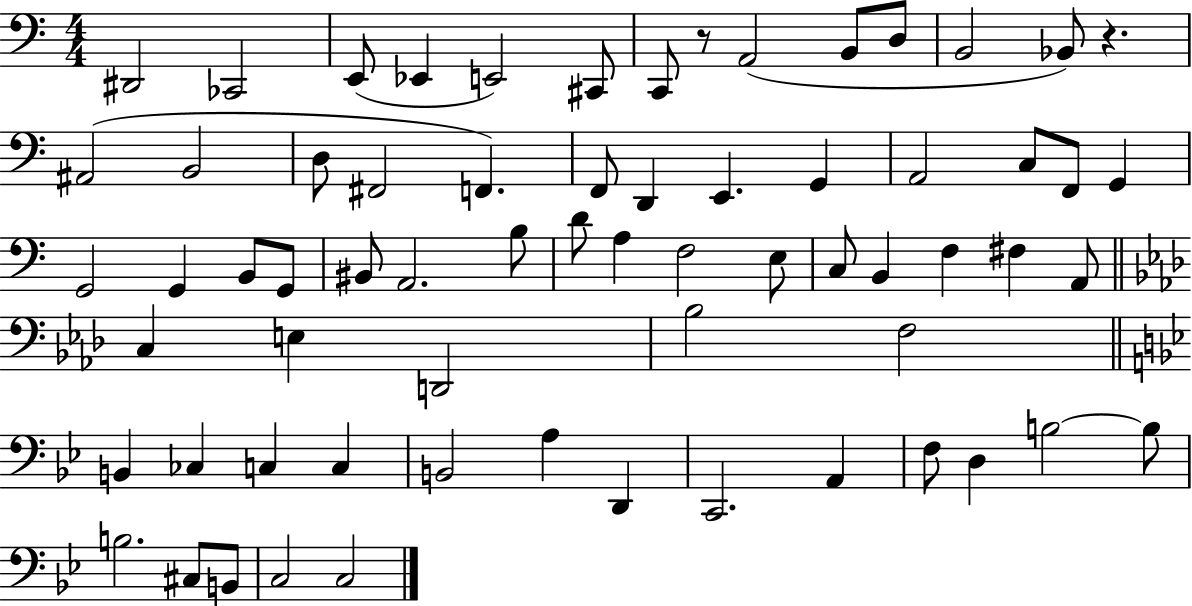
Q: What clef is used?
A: bass